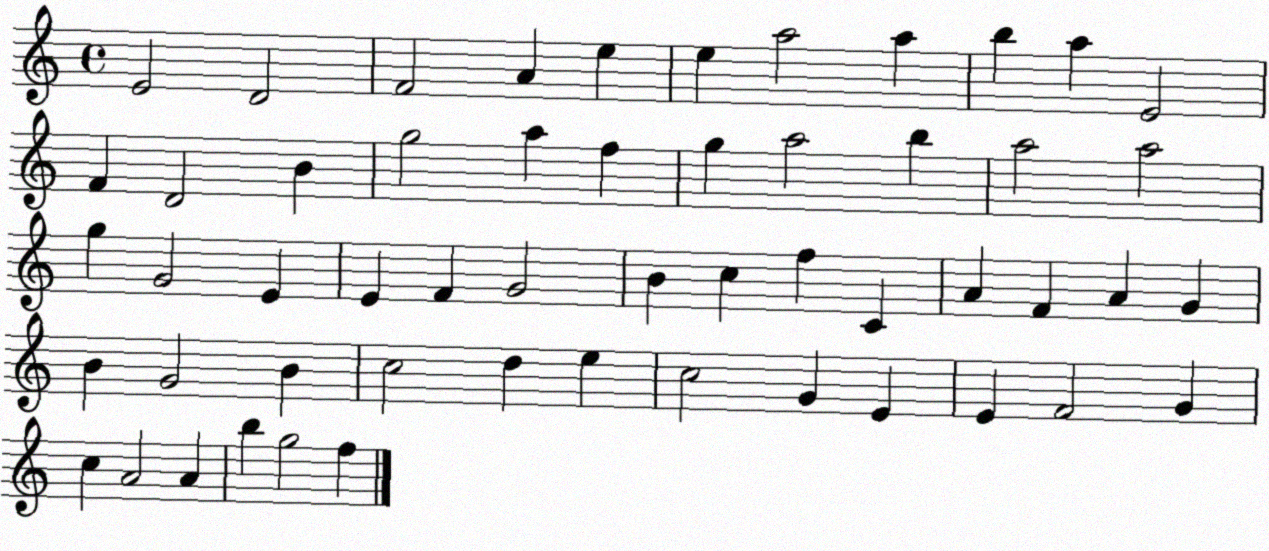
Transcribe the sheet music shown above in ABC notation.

X:1
T:
M:C
L:1/8
K:C
E4 D4 | F4 A2 e2 | e2 a4 a2 | b2 a2 E4 |
F2 D4 B2 | g4 a2 f2 | g2 a4 b2 | a4 a4 |
g2 G4 E2 | E2 F2 G4 | B2 c2 f2 C2 | A2 F2 A2 G2 |
B2 G4 B2 | c4 d2 e2 | c4 G2 E2 | E2 F4 G2 |
c2 A4 A2 | b2 g4 f2 |]